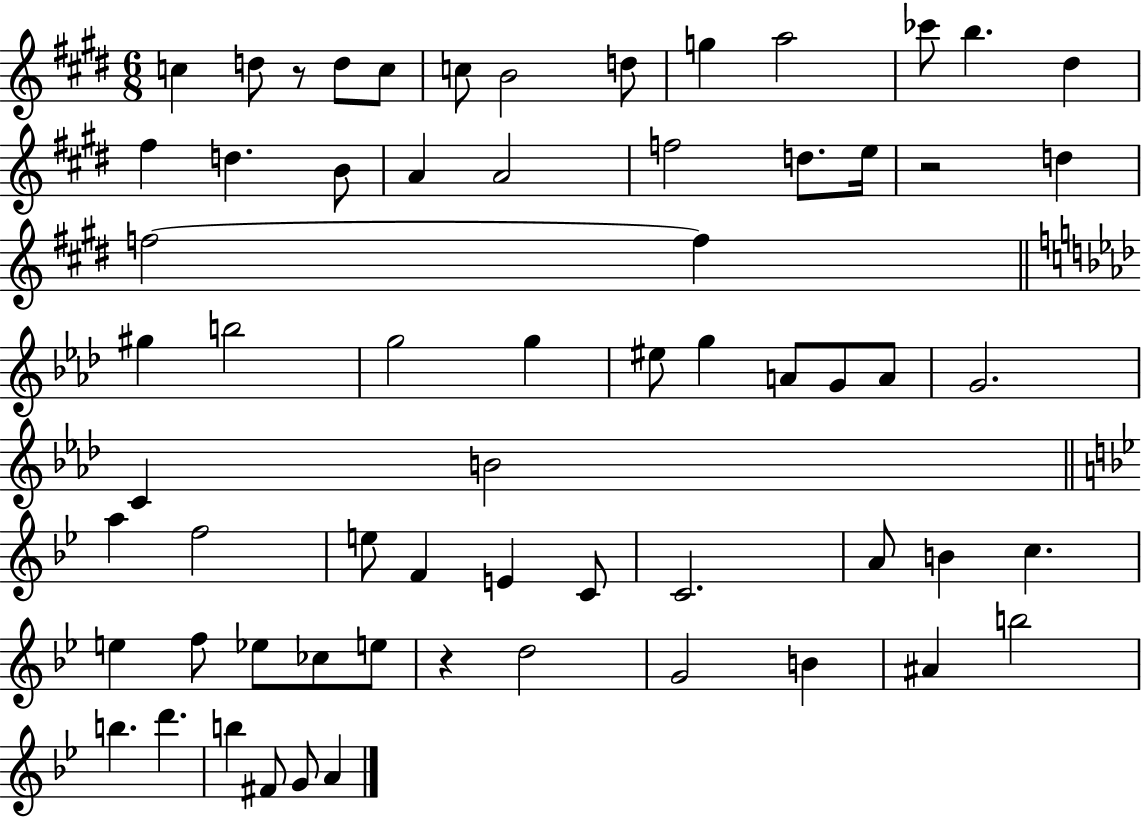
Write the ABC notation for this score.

X:1
T:
M:6/8
L:1/8
K:E
=c2 =d z =d =c | =c B4 =d | =g2 a4 | _c' b3 d2 |
f2 =d3 B | A2 A4 | =f4 =d3/2 e/2 | z4 =d2 |
=f4- =f2 ||
K:Ab
^g2 =b4 | g4 g2 | ^e g2 =A G =A | G6 |
C2 =B4 ||
K:Bb
a2 f4 | =e F2 =E2 C | C6 | A =B2 c3 |
=e2 f _e _c =e | z2 d4 | G4 =B2 | ^A2 =b4 |
=b3 d'3 | =b2 ^F G A2 |]